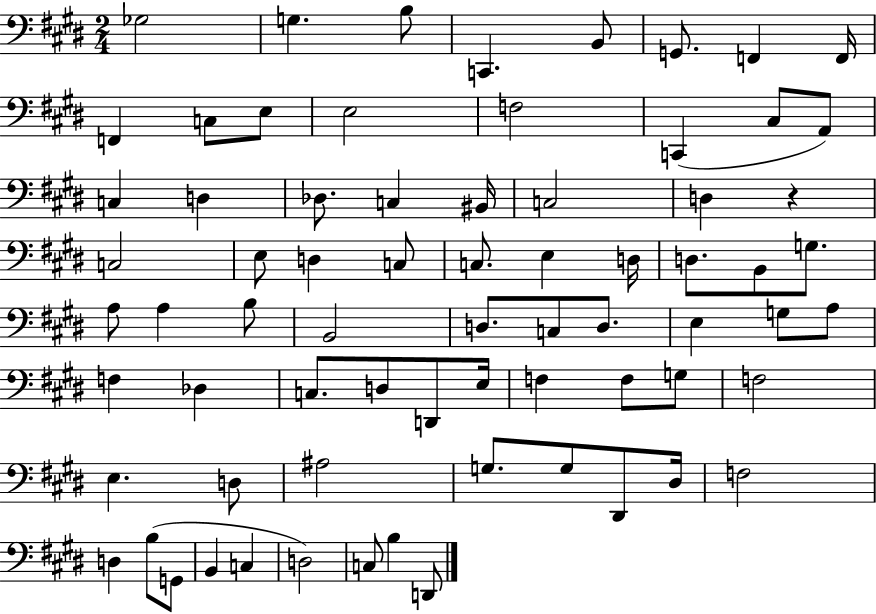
Gb3/h G3/q. B3/e C2/q. B2/e G2/e. F2/q F2/s F2/q C3/e E3/e E3/h F3/h C2/q C#3/e A2/e C3/q D3/q Db3/e. C3/q B#2/s C3/h D3/q R/q C3/h E3/e D3/q C3/e C3/e. E3/q D3/s D3/e. B2/e G3/e. A3/e A3/q B3/e B2/h D3/e. C3/e D3/e. E3/q G3/e A3/e F3/q Db3/q C3/e. D3/e D2/e E3/s F3/q F3/e G3/e F3/h E3/q. D3/e A#3/h G3/e. G3/e D#2/e D#3/s F3/h D3/q B3/e G2/e B2/q C3/q D3/h C3/e B3/q D2/e